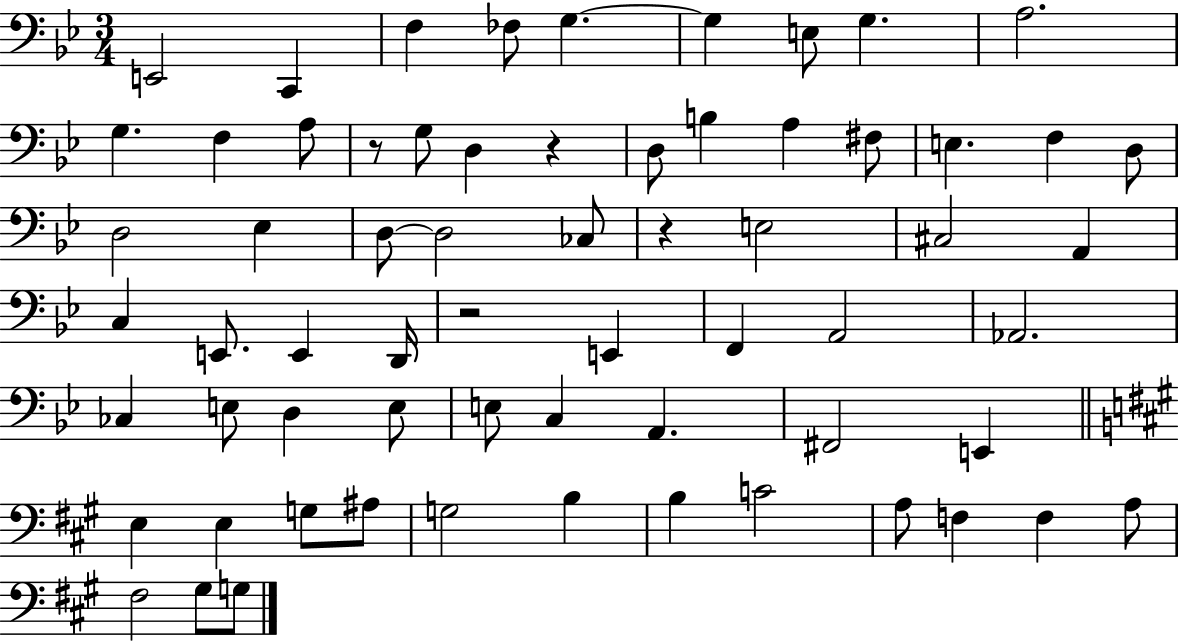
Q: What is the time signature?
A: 3/4